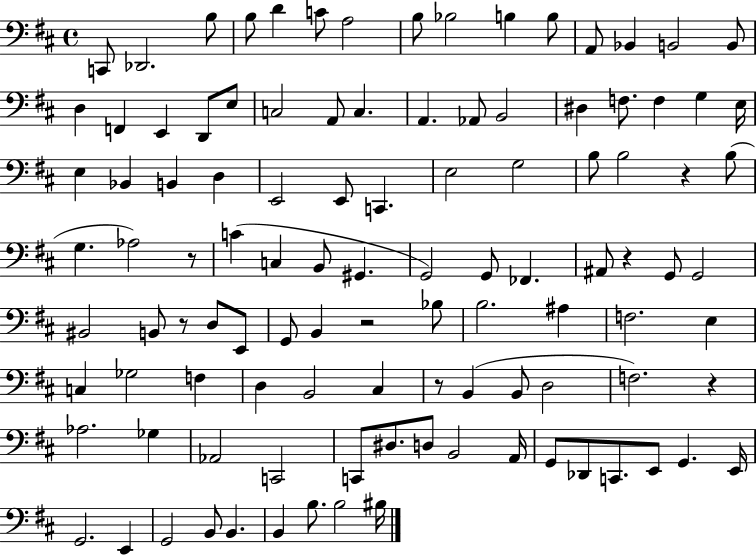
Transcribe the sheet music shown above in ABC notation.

X:1
T:
M:C
L:1/8
K:D clef=bass
=C,, _D,,6 B, | B, D2 =C A,4 | B, _B,4 =B,2 =B, | A,, _B,,2 =B,,4 =B,, |
D,2 =F,,2 E,,2 D,, E, | =C,4 A,, =C,3 | A,,3 _A,, B,,4 | ^D,2 =F,3/2 =F,2 G,2 E,/2 |
E,2 _B,,2 =B,,2 D,2 | E,,4 E,, =C,,3 | E,4 G,4 | B, B,4 z2 (B, |
G,3 _A,4) z | (=C2 =C,2 B,, ^G,,3 | G,,4) G,, _F,,3 | ^A,, z2 G,, G,,4 |
^B,,4 =B,, z D, E,, | G,, B,,2 z4 _B, | B,6 ^A,2 | =F,6 E,2 |
=C,2 _G,4 =F,2 | D,2 B,,4 C,2 | z (B,,2 B,, D,4 | =F,6) z2 |
_A,6 _G,2 | _A,,4 =C,,4 | =C,, ^D,3/2 =D, B,,4 A,,/2 | G,, _D,, =C,,3/2 E,, G,,3 E,,/2 |
G,,6 E,,2 | G,,4 B,, B,,3 | B,,2 B,3/2 B,4 ^B,/2 |]